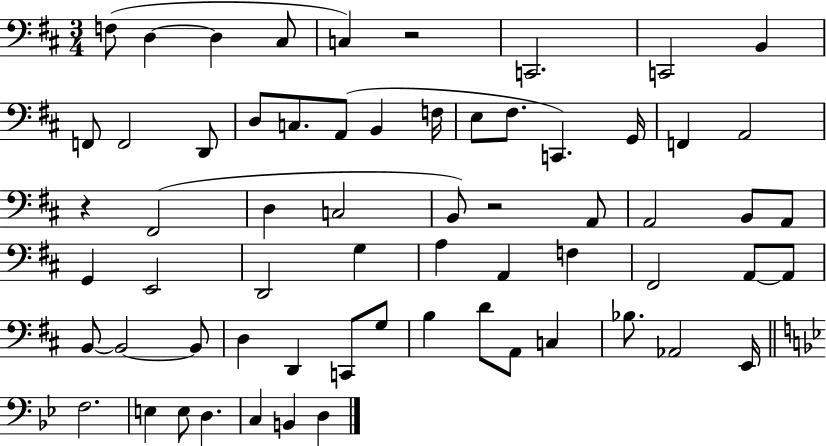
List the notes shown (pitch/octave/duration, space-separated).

F3/e D3/q D3/q C#3/e C3/q R/h C2/h. C2/h B2/q F2/e F2/h D2/e D3/e C3/e. A2/e B2/q F3/s E3/e F#3/e. C2/q. G2/s F2/q A2/h R/q F#2/h D3/q C3/h B2/e R/h A2/e A2/h B2/e A2/e G2/q E2/h D2/h G3/q A3/q A2/q F3/q F#2/h A2/e A2/e B2/e B2/h B2/e D3/q D2/q C2/e G3/e B3/q D4/e A2/e C3/q Bb3/e. Ab2/h E2/s F3/h. E3/q E3/e D3/q. C3/q B2/q D3/q